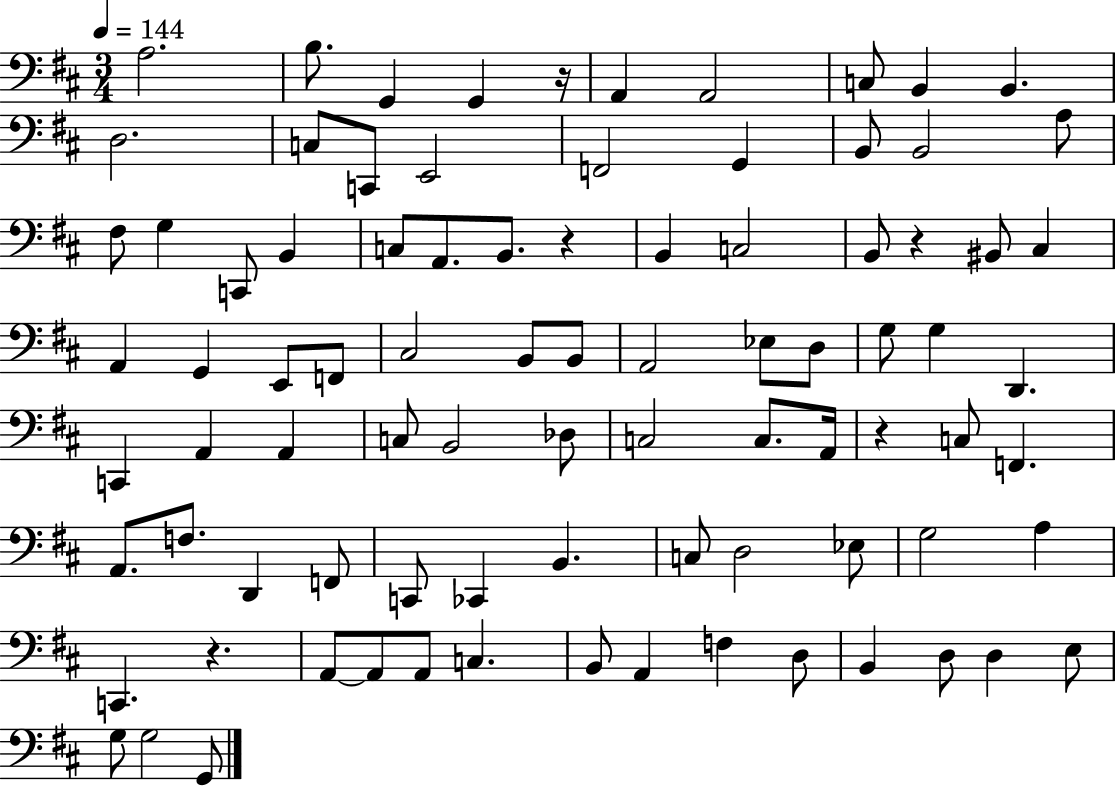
{
  \clef bass
  \numericTimeSignature
  \time 3/4
  \key d \major
  \tempo 4 = 144
  a2. | b8. g,4 g,4 r16 | a,4 a,2 | c8 b,4 b,4. | \break d2. | c8 c,8 e,2 | f,2 g,4 | b,8 b,2 a8 | \break fis8 g4 c,8 b,4 | c8 a,8. b,8. r4 | b,4 c2 | b,8 r4 bis,8 cis4 | \break a,4 g,4 e,8 f,8 | cis2 b,8 b,8 | a,2 ees8 d8 | g8 g4 d,4. | \break c,4 a,4 a,4 | c8 b,2 des8 | c2 c8. a,16 | r4 c8 f,4. | \break a,8. f8. d,4 f,8 | c,8 ces,4 b,4. | c8 d2 ees8 | g2 a4 | \break c,4. r4. | a,8~ a,8 a,8 c4. | b,8 a,4 f4 d8 | b,4 d8 d4 e8 | \break g8 g2 g,8 | \bar "|."
}